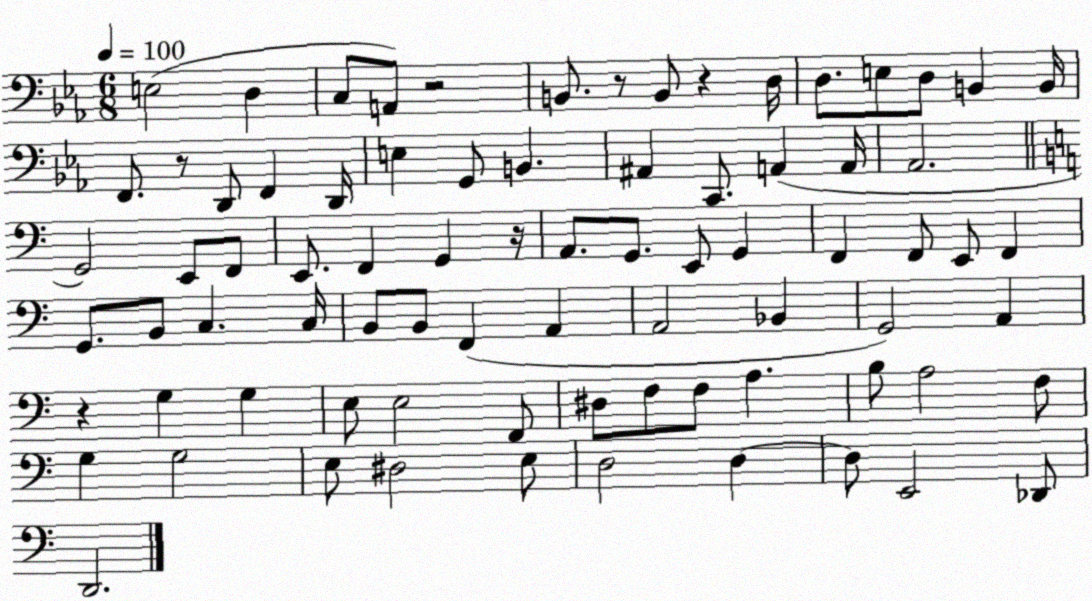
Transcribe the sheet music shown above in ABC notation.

X:1
T:
M:6/8
L:1/8
Q:1/4=100
K:Eb clef=bass
(=E,4 D,2 | C, =A,,) z4 | =B,,3/2 z =B,, z2 D,/2 | D,3/2 =E, D, =B,,2 =B,,/2 |
F,,3/2 z D,, F,,2 D,,/2 | =E,2 G,, =B,,3 | ^A,,2 C,,3/2 (=A,,2 =A,,/2 | A,,6 ||
K:C clef=bass
G,,4) E,, F,, | E,,3/2 F,,2 G,,2 z/2 | A,,3/2 G,,3/2 E,, G,,2 | F,,2 F,, E,, F,,2 |
G,,3/2 B,, C,3 C,/2 | B,, B,, (F,,2 A,,2 | A,,4 _B,,2 | G,,4) A,,2 |
z2 G,2 G,2 | E, E,4 F,, | ^D, F, F, A,3 | B, A,4 F, |
G,2 G,4 | E, ^D,4 E, | D,4 D,2- | D, E,,4 _D,, |
D,,6 |]